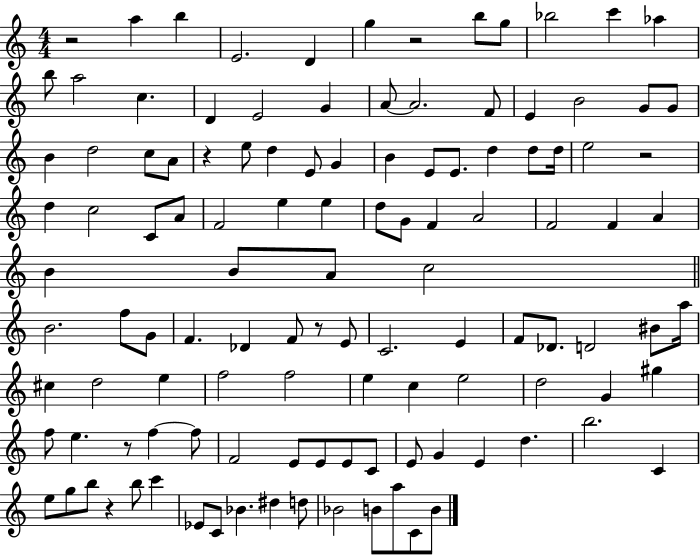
X:1
T:
M:4/4
L:1/8
K:C
z4 a2 b2 | E6 D2 | g2 z4 b g | _b4 c'2 _a2 |
b a4 c3 | D2 E4 G2 | A- A6 F | E2 B4 G G |
B2 d4 c A | z2 e d2 E G2 | B2 E E3/2 d2 d d/2 | e4 z4 |
d2 c4 C A | F4 e2 e2 | d G F2 A4 | F4 F2 A2 |
B2 B A c4 ||
K:C
B6 f G | F3 _D2 F z E | C6 E2 | F _D3/2 =D4 ^B a/2 |
^c2 d4 e2 | f4 f4 | e2 c2 e4 | d4 G2 ^g2 |
f e3 z f2- f | F4 E E E C | E G2 E2 d3 | b6 C2 |
e g b z2 b c'2 | _E C _B3 ^d2 =d | _B4 =B a C =B |]